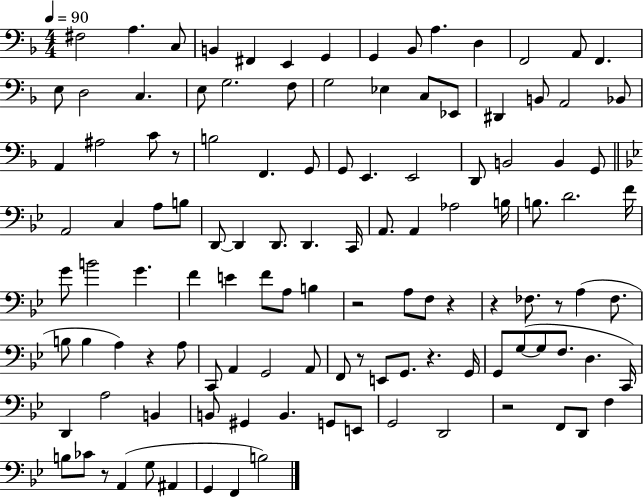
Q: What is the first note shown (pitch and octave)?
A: F#3